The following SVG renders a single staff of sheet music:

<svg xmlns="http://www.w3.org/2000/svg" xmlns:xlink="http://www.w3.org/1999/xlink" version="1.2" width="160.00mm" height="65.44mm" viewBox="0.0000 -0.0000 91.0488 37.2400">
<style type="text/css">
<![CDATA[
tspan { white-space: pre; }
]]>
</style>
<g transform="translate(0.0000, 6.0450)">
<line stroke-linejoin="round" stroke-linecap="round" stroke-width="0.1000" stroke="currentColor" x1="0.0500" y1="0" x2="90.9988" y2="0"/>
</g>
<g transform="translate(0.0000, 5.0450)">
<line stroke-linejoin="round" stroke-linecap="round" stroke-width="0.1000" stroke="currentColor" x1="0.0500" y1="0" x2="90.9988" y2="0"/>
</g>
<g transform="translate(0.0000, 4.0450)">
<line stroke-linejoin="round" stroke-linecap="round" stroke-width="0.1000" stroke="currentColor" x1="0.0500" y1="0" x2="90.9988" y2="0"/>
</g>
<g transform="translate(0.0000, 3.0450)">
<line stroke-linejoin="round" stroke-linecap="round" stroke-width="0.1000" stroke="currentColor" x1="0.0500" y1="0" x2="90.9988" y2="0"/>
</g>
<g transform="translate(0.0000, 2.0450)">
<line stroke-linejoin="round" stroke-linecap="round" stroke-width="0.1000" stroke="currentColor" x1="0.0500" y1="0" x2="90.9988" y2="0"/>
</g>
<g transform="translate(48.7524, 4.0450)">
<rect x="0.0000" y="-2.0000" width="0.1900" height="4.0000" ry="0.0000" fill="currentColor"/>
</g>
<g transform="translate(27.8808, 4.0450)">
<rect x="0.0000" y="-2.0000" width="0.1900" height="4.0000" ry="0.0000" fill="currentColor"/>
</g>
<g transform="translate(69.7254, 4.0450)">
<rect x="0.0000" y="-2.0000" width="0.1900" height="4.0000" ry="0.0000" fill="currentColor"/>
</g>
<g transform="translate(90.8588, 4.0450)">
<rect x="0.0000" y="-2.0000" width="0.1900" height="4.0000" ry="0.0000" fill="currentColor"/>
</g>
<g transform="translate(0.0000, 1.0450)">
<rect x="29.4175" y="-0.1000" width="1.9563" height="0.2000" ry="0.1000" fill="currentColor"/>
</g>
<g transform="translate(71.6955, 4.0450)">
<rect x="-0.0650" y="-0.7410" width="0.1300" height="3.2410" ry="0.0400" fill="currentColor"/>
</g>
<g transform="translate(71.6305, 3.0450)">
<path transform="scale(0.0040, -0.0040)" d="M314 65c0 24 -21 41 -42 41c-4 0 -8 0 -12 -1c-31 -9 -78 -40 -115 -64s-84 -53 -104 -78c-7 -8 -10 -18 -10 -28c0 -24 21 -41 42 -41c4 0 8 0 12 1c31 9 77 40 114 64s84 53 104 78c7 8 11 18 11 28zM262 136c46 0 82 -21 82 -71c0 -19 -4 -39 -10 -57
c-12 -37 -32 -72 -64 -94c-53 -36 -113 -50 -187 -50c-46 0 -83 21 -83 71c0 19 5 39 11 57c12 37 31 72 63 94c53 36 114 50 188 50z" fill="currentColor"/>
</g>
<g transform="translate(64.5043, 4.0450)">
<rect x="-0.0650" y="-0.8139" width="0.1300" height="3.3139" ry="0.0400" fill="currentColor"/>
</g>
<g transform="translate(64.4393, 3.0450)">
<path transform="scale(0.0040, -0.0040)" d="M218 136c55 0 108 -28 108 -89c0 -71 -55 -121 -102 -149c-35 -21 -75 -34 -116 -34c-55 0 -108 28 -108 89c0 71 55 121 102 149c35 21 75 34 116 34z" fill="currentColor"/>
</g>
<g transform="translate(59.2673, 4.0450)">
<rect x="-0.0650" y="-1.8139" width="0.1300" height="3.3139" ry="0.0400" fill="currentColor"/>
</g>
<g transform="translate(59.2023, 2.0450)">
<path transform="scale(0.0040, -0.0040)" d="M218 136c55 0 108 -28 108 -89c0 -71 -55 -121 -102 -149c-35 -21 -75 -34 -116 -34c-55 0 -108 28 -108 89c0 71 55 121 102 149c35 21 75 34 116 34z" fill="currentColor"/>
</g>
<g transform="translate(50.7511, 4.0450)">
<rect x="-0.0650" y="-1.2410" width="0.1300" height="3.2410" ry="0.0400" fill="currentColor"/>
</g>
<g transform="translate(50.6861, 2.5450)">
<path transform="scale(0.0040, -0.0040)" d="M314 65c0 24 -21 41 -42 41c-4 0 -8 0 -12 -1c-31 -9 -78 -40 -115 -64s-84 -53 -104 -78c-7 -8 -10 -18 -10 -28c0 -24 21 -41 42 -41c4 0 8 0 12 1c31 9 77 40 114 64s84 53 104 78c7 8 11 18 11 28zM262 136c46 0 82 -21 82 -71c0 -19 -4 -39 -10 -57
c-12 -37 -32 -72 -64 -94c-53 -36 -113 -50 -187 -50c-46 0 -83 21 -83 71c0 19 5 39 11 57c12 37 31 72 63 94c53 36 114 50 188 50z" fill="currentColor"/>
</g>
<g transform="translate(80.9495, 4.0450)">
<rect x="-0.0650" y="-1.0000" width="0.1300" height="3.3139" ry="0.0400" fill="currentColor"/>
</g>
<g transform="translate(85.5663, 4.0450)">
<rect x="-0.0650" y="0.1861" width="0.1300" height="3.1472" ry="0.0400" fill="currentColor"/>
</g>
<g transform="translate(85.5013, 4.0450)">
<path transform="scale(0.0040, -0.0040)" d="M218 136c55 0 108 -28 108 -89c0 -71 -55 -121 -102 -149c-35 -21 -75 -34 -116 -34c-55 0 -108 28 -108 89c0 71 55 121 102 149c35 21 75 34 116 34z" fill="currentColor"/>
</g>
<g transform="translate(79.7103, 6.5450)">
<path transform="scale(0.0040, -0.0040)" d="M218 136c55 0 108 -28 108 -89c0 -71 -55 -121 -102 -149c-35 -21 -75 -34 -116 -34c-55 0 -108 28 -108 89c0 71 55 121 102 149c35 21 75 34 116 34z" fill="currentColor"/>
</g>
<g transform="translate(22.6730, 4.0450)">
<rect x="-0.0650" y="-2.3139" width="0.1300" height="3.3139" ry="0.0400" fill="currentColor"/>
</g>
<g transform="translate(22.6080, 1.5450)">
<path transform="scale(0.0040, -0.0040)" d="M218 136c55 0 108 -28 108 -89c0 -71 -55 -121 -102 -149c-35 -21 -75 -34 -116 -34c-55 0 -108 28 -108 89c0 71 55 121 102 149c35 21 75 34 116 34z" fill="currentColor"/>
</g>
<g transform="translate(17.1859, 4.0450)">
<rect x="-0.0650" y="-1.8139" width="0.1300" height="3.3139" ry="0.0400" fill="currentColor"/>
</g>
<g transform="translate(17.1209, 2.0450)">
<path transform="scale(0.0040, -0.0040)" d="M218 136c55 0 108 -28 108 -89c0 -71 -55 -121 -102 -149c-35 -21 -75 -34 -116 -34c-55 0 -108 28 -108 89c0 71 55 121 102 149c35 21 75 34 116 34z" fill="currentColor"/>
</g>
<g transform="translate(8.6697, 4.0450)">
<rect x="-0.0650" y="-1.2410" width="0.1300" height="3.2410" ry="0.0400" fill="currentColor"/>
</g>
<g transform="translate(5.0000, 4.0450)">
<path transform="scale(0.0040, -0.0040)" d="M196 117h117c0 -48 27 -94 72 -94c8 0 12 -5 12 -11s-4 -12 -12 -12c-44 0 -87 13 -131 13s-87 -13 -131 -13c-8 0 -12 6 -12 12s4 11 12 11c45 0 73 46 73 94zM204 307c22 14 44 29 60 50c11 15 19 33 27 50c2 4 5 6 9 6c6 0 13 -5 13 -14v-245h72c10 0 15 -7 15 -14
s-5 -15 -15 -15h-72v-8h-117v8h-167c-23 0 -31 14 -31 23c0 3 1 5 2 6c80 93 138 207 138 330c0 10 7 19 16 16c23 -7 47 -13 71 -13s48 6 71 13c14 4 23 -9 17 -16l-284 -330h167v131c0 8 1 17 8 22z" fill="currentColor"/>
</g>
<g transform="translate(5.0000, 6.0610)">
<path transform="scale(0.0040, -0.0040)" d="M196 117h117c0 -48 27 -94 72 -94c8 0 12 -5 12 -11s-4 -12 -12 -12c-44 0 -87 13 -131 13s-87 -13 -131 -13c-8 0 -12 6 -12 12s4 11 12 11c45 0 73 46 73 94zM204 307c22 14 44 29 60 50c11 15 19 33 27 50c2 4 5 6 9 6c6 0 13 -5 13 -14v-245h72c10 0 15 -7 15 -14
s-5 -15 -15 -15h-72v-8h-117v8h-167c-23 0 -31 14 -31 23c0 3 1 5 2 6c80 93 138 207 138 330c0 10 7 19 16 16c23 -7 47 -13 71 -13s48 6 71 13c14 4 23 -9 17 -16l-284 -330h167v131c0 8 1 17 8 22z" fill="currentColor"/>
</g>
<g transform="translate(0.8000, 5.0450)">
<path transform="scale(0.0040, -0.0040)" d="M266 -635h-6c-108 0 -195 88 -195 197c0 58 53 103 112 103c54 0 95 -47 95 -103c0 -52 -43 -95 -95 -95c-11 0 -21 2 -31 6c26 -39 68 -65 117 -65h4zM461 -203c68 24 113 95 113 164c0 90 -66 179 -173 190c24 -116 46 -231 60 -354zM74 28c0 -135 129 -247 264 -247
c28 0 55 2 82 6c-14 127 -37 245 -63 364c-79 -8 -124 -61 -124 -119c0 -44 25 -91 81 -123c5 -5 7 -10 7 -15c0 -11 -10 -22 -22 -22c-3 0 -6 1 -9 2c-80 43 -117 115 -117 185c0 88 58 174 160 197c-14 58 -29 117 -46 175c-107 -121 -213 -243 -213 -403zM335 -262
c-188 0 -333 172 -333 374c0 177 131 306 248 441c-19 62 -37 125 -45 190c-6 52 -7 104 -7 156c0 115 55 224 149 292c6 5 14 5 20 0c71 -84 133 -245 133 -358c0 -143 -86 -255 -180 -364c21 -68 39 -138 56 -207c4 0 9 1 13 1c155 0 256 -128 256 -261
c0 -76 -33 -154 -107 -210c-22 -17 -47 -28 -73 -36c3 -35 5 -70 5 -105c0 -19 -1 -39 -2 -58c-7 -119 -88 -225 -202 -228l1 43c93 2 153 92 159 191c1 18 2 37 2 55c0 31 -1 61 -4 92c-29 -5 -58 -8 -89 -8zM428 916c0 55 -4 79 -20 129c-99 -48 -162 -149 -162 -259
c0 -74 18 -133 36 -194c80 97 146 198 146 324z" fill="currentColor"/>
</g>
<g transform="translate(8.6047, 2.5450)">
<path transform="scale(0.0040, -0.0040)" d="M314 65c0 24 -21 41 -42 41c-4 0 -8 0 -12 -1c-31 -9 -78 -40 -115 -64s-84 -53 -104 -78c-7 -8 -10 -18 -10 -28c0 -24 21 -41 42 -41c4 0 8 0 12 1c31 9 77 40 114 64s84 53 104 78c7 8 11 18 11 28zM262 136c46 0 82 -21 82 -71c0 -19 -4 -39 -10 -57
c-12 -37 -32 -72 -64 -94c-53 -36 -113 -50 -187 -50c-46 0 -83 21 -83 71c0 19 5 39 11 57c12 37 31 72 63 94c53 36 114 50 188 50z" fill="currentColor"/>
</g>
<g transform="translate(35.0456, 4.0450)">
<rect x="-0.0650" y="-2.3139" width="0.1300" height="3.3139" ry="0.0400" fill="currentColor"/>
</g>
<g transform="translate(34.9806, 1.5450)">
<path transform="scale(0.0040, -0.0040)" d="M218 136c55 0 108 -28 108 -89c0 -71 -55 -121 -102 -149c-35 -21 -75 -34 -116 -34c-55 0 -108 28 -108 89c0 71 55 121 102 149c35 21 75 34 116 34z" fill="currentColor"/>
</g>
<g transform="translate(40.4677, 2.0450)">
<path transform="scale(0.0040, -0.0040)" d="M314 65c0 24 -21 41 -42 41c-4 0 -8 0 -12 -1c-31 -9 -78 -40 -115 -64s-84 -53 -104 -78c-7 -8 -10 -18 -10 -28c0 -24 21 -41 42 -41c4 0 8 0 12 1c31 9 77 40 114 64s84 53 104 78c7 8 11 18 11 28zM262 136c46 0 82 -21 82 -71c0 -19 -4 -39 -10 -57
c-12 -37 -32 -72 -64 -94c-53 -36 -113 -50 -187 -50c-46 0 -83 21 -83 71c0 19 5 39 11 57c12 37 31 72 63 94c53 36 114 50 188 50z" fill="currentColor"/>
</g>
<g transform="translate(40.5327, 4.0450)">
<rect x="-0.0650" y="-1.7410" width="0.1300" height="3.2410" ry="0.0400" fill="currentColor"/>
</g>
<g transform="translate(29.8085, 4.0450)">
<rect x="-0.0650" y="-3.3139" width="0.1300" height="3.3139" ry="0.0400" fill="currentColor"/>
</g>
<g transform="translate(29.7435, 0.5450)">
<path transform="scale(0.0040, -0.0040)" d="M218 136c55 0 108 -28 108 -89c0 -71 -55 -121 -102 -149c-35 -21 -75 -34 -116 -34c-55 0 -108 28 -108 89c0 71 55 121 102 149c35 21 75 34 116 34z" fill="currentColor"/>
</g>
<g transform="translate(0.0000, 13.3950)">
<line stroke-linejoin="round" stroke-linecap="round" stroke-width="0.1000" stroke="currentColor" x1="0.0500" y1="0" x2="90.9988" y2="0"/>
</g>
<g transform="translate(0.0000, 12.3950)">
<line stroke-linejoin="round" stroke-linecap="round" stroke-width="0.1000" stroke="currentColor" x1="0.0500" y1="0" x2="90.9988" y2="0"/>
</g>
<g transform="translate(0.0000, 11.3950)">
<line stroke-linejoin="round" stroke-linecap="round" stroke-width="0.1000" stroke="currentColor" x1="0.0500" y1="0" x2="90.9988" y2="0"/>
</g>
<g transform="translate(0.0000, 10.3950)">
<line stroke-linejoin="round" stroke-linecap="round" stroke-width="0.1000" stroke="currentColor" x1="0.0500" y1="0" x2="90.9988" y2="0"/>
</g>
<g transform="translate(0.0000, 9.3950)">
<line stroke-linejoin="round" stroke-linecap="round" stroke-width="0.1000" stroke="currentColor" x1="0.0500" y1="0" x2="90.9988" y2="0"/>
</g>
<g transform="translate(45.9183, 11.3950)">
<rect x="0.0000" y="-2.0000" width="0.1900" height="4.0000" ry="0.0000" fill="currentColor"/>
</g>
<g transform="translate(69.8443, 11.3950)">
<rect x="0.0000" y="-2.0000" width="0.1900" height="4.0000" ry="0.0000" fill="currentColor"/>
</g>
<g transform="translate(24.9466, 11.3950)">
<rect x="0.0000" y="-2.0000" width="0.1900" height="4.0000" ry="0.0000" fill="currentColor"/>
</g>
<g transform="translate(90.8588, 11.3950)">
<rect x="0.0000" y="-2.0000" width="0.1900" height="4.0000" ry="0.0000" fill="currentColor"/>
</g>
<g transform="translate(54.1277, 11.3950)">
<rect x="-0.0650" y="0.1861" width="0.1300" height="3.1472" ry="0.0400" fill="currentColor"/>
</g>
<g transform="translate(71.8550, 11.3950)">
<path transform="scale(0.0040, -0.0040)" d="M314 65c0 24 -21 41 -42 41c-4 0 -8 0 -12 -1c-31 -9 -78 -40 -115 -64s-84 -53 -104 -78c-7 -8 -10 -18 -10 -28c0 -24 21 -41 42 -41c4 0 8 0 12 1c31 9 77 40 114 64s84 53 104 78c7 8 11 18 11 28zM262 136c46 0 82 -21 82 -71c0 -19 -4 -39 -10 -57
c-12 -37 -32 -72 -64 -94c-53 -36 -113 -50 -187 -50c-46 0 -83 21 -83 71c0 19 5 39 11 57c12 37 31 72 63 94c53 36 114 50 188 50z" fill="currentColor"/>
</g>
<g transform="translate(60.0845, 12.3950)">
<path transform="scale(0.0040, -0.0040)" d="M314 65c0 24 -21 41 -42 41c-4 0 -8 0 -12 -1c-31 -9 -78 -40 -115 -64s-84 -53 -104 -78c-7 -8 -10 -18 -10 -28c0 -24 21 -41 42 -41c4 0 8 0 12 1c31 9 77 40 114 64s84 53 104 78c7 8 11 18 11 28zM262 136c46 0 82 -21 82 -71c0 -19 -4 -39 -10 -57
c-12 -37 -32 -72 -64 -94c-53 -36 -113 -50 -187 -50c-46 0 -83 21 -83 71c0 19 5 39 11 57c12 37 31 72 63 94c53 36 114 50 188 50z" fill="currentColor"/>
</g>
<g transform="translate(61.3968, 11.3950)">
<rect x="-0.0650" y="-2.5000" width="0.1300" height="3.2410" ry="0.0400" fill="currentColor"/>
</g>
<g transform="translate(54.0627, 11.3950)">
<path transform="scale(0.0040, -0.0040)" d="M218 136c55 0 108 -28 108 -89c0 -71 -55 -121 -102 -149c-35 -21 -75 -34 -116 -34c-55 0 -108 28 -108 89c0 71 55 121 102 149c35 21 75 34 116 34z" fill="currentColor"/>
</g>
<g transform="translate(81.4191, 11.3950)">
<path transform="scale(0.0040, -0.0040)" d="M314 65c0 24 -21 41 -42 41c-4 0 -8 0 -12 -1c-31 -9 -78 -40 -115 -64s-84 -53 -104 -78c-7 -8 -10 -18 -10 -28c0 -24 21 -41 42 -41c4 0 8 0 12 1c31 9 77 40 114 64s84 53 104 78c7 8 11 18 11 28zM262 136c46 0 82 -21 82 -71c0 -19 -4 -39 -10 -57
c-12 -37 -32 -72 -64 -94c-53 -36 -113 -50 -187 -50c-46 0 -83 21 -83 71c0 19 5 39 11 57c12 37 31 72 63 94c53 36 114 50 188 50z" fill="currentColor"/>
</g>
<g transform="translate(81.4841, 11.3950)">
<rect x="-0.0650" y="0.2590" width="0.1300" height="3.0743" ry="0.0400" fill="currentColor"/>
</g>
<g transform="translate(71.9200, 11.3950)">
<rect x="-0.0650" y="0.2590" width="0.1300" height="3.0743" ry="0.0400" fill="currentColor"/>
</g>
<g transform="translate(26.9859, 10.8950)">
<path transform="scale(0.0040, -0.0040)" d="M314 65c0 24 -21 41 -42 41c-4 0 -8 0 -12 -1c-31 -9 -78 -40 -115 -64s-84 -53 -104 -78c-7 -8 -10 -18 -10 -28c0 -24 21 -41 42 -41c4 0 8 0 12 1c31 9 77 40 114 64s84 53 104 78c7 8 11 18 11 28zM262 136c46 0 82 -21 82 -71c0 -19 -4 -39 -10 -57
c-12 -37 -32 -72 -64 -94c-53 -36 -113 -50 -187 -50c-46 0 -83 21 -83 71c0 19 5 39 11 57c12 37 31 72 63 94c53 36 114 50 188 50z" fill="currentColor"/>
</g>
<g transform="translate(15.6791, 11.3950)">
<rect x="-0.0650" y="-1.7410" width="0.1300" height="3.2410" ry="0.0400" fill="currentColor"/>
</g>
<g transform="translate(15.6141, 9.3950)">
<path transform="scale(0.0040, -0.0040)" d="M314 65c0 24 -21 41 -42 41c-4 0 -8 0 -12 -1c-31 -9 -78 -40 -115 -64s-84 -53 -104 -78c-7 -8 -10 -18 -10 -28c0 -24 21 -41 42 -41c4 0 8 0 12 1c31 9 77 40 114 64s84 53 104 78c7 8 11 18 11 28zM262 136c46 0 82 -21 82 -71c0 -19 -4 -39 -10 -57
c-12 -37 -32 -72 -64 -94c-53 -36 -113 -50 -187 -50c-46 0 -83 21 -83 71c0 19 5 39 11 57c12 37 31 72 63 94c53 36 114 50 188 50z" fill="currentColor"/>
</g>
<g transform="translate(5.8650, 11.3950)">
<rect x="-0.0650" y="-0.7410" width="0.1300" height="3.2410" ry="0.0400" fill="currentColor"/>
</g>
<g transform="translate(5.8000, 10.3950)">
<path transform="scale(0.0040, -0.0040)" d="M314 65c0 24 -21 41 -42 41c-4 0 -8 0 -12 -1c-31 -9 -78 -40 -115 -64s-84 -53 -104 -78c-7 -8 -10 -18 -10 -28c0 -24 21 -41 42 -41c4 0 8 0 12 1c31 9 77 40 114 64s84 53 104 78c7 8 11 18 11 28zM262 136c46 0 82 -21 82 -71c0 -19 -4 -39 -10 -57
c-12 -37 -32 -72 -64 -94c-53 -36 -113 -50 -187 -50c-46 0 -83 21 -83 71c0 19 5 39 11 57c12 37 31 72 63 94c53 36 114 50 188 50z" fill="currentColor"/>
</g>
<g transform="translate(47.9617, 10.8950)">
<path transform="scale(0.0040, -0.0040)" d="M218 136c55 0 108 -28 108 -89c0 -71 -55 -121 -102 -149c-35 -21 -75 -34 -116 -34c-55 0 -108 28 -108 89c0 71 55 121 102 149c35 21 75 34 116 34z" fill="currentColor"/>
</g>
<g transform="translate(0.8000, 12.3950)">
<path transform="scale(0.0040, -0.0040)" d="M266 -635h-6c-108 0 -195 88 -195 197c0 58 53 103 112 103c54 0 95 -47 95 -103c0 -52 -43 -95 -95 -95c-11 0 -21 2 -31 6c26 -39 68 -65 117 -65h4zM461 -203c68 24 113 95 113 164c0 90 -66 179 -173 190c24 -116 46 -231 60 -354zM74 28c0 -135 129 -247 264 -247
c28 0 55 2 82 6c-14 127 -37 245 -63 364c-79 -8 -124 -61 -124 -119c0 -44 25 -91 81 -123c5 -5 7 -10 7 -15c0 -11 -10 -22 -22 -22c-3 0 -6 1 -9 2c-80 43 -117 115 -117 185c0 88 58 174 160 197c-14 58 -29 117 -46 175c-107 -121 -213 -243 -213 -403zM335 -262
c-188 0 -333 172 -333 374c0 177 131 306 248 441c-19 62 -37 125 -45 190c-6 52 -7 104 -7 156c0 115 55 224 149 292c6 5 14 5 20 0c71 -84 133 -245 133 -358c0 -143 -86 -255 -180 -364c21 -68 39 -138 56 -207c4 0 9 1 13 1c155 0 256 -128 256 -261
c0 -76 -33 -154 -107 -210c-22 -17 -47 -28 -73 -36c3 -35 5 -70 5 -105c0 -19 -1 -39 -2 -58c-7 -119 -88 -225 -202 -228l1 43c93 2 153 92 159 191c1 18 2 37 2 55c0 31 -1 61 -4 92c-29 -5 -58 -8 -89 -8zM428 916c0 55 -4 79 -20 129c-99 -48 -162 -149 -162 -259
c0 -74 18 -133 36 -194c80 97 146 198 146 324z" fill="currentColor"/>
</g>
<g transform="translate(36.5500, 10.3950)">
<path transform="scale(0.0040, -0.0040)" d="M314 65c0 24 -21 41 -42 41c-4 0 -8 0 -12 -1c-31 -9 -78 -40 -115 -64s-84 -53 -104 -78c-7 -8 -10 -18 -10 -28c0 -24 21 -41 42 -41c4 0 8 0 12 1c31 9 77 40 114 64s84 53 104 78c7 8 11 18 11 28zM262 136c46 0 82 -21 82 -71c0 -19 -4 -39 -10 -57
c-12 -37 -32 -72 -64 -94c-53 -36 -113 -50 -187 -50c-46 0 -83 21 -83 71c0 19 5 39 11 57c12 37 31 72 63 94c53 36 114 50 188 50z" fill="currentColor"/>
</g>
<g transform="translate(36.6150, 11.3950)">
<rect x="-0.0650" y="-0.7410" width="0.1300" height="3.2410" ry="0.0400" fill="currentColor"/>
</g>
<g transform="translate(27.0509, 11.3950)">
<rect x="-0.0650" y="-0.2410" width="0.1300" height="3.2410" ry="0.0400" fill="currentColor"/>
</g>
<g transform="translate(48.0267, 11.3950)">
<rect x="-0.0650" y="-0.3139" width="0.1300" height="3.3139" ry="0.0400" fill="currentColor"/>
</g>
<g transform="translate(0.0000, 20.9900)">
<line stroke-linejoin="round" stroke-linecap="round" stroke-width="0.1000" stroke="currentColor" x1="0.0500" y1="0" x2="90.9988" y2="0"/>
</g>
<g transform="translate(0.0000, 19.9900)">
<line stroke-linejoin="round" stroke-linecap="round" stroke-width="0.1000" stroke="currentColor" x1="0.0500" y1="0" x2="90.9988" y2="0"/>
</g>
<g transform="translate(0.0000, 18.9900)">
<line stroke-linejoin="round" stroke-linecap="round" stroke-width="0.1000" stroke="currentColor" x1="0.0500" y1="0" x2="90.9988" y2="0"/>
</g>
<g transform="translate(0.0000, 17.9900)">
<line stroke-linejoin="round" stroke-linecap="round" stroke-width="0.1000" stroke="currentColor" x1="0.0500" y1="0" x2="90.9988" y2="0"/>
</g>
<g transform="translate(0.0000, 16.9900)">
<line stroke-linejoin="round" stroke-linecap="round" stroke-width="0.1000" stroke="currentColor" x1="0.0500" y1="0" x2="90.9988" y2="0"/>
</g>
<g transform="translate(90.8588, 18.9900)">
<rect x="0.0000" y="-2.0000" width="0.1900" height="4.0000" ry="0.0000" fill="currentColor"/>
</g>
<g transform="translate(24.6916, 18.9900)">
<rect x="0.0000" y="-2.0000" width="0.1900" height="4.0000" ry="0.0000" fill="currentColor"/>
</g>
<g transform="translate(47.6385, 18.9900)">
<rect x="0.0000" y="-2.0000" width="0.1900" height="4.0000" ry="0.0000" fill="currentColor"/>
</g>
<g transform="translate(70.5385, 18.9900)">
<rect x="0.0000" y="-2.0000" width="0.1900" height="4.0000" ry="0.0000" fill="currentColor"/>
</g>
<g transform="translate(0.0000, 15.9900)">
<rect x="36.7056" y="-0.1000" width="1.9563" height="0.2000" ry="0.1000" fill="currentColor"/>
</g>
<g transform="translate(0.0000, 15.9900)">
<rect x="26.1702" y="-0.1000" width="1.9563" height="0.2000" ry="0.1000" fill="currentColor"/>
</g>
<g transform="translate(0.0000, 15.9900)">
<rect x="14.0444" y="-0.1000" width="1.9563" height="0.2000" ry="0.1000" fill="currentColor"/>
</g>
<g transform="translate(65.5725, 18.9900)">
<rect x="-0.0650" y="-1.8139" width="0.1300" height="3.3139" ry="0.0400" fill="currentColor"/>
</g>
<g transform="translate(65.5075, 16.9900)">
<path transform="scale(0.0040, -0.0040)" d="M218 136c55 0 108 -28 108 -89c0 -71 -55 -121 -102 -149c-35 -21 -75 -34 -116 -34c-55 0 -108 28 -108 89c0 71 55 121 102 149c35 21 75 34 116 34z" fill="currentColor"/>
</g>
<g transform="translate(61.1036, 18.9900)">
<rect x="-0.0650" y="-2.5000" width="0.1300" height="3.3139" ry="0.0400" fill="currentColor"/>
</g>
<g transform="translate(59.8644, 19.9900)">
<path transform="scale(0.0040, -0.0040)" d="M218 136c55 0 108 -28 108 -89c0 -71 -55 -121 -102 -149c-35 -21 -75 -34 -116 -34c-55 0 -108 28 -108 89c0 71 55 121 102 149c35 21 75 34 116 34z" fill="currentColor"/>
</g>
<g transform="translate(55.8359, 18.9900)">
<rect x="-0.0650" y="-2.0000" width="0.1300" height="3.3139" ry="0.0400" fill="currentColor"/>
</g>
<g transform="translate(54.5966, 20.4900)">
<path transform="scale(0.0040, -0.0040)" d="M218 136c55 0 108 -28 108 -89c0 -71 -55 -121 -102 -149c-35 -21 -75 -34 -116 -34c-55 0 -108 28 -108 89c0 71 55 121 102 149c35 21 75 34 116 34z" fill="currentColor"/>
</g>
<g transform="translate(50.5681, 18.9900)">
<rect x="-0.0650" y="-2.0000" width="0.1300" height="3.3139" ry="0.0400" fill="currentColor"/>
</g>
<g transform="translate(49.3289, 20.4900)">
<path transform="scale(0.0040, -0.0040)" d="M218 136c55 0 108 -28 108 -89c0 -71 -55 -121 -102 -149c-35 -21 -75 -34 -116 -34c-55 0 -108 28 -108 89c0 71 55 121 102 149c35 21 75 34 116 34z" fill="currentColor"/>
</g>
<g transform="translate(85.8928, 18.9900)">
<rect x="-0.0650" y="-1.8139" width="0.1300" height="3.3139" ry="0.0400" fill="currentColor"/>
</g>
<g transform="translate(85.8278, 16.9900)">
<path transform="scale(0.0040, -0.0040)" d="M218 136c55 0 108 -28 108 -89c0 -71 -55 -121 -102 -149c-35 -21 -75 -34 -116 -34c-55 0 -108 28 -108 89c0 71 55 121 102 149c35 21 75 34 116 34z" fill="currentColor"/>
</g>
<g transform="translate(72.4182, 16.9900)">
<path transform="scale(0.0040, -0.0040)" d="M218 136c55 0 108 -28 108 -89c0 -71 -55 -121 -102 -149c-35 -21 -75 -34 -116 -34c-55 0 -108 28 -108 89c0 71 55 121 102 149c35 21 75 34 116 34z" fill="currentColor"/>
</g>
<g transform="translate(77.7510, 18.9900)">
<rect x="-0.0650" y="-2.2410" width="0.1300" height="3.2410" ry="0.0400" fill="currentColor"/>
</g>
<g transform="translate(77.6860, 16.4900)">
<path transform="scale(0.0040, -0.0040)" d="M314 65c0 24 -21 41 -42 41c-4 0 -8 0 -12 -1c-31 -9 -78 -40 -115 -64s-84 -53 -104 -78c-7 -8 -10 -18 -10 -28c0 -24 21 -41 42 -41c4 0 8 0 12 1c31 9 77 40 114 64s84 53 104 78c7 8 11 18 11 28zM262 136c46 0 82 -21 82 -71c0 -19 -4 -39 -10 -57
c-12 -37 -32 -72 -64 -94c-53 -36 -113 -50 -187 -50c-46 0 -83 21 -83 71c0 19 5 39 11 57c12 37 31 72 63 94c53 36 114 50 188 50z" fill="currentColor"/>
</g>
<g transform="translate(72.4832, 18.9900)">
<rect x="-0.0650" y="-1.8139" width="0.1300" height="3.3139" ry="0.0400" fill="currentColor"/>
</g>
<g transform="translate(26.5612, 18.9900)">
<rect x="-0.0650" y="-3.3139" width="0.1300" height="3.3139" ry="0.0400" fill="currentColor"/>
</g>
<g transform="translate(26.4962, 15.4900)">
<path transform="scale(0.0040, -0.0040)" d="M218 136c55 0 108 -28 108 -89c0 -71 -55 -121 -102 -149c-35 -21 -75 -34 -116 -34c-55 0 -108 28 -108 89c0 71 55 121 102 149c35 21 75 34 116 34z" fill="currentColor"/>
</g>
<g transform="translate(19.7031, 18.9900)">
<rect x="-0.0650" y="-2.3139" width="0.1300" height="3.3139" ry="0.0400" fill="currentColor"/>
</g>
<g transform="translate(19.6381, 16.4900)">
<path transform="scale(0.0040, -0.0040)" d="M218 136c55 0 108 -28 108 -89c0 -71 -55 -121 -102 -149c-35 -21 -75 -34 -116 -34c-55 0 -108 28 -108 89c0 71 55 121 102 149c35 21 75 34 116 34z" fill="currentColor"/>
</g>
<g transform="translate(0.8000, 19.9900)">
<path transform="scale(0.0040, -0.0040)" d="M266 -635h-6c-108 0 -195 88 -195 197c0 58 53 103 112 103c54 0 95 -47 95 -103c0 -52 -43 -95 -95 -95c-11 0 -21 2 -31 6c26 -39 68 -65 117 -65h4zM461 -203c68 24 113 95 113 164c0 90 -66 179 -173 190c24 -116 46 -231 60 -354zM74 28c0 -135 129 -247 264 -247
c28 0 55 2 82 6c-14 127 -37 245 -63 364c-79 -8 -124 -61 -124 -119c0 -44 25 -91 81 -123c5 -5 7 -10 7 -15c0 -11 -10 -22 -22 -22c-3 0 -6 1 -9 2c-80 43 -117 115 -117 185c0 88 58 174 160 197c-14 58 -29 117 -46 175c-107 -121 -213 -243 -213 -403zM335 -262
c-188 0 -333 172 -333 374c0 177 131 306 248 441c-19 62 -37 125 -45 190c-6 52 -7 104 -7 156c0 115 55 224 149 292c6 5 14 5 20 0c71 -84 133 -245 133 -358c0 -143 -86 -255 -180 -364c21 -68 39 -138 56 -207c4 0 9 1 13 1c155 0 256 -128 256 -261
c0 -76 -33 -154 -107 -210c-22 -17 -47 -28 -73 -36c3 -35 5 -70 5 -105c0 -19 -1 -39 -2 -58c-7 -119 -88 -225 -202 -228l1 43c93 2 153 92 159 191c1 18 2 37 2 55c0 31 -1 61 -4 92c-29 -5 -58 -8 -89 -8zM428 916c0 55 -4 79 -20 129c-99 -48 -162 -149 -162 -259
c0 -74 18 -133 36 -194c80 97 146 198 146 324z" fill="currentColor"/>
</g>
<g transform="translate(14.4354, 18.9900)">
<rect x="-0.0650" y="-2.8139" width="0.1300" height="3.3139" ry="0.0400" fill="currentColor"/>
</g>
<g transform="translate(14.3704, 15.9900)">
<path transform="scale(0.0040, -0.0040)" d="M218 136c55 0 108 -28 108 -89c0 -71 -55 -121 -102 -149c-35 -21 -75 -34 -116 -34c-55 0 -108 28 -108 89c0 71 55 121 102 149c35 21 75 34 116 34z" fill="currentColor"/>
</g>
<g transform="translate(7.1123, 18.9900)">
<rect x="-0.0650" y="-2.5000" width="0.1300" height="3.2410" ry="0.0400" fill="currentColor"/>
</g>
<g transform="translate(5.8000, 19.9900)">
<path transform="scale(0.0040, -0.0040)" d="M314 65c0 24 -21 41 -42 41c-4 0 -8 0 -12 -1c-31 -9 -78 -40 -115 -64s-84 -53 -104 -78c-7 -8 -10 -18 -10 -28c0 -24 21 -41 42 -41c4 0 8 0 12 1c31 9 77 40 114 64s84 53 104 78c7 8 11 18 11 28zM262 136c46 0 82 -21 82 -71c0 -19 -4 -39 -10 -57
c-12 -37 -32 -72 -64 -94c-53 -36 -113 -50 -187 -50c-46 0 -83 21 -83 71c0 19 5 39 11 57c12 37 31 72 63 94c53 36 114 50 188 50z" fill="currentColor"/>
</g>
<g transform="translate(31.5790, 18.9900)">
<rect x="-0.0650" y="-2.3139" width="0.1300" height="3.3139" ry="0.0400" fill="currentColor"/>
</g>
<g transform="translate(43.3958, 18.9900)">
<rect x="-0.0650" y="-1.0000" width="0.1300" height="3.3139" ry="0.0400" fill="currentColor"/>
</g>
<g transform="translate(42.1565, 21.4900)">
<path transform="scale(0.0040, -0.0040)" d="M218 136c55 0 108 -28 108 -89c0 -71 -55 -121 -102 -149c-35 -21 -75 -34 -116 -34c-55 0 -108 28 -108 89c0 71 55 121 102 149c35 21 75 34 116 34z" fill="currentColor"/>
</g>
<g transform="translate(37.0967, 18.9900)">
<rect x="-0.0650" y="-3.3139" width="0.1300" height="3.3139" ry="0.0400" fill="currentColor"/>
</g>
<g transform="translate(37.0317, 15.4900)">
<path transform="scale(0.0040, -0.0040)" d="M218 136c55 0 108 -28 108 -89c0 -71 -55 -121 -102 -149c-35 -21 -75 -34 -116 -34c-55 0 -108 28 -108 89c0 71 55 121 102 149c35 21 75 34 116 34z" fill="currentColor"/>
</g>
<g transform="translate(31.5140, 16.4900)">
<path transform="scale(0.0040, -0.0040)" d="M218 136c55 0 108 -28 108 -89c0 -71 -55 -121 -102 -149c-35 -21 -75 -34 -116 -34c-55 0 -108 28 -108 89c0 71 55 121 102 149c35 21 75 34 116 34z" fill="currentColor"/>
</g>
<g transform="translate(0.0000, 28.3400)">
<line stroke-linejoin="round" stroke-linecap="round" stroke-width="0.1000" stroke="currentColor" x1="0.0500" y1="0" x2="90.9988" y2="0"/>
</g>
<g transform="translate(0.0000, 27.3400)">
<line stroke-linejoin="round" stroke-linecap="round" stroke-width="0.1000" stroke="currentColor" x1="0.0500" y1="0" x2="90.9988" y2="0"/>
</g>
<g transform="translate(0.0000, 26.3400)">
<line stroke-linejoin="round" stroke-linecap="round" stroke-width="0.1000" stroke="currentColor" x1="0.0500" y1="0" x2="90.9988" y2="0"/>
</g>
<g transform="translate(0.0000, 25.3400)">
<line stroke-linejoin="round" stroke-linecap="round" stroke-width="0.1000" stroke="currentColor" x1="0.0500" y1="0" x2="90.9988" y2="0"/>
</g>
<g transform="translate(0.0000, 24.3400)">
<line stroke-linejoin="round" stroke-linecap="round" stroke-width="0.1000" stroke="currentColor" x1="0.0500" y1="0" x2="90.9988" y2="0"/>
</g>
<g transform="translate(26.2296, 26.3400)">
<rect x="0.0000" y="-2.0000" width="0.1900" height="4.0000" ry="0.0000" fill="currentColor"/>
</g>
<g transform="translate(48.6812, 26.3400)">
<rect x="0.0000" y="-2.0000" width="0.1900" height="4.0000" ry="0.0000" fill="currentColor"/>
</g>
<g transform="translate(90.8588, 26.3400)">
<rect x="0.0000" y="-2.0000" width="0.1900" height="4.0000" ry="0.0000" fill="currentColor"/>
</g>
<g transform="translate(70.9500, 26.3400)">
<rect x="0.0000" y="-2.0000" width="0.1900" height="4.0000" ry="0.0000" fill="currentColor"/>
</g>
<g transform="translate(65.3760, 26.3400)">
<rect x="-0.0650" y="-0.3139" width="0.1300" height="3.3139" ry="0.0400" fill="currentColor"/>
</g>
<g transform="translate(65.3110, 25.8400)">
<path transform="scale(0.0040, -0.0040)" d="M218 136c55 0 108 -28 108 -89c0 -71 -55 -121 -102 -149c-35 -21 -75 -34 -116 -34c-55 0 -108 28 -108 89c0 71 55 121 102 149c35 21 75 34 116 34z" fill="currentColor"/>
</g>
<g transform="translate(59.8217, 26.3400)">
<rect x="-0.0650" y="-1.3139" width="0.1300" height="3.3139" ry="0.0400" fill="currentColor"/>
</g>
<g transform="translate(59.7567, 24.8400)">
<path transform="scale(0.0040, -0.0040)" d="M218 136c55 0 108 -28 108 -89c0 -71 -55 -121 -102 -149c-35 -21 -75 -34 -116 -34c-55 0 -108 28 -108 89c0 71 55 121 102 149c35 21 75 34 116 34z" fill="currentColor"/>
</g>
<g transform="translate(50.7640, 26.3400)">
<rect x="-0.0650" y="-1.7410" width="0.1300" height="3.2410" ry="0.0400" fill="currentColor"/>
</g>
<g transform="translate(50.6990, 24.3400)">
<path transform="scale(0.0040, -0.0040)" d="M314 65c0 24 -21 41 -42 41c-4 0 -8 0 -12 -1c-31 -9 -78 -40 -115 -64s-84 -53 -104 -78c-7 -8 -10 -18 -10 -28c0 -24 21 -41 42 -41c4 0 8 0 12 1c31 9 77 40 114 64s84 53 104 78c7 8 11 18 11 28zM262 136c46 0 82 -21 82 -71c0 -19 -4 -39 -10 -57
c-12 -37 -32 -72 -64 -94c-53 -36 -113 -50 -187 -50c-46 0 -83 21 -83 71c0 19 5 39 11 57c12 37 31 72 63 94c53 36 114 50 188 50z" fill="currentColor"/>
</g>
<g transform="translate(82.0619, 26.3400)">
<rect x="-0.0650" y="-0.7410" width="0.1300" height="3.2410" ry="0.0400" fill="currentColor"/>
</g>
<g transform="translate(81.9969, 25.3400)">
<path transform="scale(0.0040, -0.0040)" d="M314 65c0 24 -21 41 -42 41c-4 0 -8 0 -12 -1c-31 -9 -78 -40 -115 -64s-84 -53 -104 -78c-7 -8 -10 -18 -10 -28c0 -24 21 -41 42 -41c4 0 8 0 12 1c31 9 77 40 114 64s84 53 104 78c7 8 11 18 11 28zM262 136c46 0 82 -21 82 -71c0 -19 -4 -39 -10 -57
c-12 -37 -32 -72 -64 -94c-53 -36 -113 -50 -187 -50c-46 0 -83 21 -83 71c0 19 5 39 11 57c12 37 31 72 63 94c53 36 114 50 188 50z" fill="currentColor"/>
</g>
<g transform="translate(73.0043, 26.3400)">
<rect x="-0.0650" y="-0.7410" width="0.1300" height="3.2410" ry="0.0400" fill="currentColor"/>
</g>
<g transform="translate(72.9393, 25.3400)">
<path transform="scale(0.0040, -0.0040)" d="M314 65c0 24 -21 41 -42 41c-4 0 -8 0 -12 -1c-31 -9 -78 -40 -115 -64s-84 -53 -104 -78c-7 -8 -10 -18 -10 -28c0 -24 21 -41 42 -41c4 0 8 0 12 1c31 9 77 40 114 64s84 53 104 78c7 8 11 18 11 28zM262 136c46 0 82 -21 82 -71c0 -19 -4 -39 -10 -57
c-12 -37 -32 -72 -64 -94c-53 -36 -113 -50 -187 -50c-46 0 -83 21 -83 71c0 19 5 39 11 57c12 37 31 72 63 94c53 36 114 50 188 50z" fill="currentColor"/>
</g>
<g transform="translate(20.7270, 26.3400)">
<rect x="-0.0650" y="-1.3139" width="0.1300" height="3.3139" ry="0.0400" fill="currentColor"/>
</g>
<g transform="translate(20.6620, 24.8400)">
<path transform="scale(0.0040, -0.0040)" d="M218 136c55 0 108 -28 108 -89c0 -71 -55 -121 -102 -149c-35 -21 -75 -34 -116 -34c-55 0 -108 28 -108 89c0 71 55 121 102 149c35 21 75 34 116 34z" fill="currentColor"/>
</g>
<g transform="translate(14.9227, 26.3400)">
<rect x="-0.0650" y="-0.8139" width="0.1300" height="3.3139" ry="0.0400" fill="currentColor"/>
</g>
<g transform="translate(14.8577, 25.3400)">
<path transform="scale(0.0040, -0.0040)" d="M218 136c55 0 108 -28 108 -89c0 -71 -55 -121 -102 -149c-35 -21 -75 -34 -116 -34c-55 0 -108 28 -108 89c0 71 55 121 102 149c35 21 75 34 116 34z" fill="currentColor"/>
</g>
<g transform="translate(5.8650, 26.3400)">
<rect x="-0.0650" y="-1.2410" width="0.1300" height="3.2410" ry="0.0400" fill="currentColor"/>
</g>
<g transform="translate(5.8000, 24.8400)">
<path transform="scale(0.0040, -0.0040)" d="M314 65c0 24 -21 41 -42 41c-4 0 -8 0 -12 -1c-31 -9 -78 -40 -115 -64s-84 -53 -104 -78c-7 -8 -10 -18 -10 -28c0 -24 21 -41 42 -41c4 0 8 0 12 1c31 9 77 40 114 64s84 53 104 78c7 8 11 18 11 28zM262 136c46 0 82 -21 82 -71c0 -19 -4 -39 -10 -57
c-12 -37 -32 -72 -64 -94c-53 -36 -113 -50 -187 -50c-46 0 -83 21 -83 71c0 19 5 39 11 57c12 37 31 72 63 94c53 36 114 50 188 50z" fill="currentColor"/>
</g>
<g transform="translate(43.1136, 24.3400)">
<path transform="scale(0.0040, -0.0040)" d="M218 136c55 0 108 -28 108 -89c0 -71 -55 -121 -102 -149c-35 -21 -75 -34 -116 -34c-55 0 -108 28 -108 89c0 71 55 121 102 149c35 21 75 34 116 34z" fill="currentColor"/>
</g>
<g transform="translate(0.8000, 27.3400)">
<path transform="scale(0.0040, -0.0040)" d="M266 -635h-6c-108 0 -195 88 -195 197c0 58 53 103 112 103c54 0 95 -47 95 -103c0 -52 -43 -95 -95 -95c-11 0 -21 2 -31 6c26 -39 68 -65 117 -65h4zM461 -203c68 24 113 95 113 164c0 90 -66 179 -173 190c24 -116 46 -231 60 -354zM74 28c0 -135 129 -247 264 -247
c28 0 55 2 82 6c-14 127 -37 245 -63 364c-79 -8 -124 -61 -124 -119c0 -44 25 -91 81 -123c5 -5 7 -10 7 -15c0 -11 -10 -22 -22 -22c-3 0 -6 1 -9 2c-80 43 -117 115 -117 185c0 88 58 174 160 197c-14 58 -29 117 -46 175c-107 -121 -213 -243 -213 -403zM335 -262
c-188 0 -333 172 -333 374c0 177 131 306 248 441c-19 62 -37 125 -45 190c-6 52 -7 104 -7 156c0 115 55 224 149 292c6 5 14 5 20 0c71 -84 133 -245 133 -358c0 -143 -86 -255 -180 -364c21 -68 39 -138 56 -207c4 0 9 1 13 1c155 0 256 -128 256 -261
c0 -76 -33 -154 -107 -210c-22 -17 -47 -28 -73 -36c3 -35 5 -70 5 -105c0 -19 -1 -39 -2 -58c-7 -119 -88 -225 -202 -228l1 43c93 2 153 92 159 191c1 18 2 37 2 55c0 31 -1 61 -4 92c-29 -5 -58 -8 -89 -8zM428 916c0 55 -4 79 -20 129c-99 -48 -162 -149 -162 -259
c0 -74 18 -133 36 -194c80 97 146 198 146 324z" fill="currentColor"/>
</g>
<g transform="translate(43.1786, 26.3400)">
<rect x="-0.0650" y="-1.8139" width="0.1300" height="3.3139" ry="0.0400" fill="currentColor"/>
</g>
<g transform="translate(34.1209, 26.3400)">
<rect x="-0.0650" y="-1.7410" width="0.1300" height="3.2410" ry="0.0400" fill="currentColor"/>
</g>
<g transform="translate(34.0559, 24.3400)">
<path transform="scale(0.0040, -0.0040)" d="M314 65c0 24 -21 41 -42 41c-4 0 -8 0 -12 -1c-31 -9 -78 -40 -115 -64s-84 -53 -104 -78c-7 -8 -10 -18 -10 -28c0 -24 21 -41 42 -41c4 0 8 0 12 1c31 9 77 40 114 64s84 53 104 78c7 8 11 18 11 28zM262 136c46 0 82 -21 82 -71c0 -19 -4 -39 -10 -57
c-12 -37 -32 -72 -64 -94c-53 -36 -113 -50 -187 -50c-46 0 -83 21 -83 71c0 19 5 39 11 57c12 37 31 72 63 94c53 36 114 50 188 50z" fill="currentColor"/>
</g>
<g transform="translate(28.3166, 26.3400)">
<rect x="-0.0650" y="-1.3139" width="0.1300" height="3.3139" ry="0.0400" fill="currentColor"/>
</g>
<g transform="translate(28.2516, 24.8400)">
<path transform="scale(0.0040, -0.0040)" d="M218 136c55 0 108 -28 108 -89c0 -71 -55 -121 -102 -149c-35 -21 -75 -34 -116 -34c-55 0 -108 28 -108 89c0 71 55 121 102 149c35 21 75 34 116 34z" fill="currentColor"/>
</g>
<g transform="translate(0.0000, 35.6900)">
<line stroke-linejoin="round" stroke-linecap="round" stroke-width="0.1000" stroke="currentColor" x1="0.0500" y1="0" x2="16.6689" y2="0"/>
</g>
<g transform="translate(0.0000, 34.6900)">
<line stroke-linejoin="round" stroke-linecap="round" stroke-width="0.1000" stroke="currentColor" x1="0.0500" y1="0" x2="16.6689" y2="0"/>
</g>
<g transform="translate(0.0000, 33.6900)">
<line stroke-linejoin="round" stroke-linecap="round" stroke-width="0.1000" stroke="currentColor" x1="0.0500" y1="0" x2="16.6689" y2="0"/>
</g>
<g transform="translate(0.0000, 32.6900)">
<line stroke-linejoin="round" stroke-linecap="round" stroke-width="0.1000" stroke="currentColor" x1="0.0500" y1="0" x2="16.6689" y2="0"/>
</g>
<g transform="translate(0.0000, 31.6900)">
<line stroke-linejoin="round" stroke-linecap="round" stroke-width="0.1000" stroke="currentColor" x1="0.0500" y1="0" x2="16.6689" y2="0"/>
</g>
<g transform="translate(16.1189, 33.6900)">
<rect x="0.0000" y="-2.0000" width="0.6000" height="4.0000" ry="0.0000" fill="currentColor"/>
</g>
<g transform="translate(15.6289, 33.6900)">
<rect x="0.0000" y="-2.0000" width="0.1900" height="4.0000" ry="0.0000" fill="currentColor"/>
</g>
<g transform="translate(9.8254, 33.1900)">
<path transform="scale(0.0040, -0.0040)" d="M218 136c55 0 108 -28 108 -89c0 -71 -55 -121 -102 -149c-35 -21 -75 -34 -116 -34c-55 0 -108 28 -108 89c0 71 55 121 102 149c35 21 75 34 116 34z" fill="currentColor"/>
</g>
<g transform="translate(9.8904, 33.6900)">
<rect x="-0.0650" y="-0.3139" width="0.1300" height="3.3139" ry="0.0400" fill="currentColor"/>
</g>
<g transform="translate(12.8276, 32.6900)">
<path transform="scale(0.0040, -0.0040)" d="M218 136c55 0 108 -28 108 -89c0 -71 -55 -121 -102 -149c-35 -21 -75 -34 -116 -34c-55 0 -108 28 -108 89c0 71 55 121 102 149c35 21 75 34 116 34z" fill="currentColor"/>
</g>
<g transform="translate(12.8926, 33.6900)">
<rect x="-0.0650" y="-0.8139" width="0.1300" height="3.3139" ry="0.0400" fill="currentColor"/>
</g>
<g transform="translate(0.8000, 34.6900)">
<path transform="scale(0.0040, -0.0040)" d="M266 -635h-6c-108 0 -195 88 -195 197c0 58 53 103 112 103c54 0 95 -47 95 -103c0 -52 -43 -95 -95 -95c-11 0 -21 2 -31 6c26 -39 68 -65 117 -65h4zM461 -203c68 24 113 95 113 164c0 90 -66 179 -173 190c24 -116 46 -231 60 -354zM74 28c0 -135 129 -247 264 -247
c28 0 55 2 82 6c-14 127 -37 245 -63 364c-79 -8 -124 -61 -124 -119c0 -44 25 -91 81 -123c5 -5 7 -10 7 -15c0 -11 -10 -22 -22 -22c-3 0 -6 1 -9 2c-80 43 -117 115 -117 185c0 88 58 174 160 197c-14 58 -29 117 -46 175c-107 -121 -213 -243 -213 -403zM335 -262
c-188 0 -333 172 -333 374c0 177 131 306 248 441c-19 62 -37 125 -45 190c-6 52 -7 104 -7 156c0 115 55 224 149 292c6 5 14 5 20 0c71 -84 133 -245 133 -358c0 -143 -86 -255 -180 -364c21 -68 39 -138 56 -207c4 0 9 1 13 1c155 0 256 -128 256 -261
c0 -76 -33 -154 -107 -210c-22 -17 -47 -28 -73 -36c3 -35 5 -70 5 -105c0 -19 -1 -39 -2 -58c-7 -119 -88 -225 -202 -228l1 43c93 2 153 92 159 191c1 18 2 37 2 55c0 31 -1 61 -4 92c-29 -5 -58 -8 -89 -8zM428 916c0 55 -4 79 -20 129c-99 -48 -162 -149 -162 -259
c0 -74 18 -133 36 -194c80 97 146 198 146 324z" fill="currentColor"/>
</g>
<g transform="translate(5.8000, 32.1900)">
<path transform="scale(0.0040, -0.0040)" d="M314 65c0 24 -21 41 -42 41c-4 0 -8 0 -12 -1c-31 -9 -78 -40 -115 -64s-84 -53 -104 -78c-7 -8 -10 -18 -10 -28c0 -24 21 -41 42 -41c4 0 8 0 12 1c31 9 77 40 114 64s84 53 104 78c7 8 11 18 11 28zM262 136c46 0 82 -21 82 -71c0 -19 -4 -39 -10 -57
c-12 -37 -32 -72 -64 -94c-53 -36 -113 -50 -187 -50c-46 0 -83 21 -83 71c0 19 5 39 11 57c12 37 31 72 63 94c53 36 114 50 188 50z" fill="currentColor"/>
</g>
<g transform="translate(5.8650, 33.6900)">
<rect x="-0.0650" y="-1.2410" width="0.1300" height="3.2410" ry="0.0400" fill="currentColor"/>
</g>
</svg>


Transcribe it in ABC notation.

X:1
T:
M:4/4
L:1/8
K:C
e4 f2 g2 | b2 g2 f4 | e4 f2 d2 | d4 D2 B2 |
d4 f4 | c4 d4 | c2 B2 G4 | B4 B4 |
G4 a2 g2 | b2 g2 b2 D2 | F2 F2 G2 f2 | f2 g4 f2 |
e4 d2 e2 | e2 f4 f2 | f4 e2 c2 | d4 d4 |
e4 c2 d2 |]